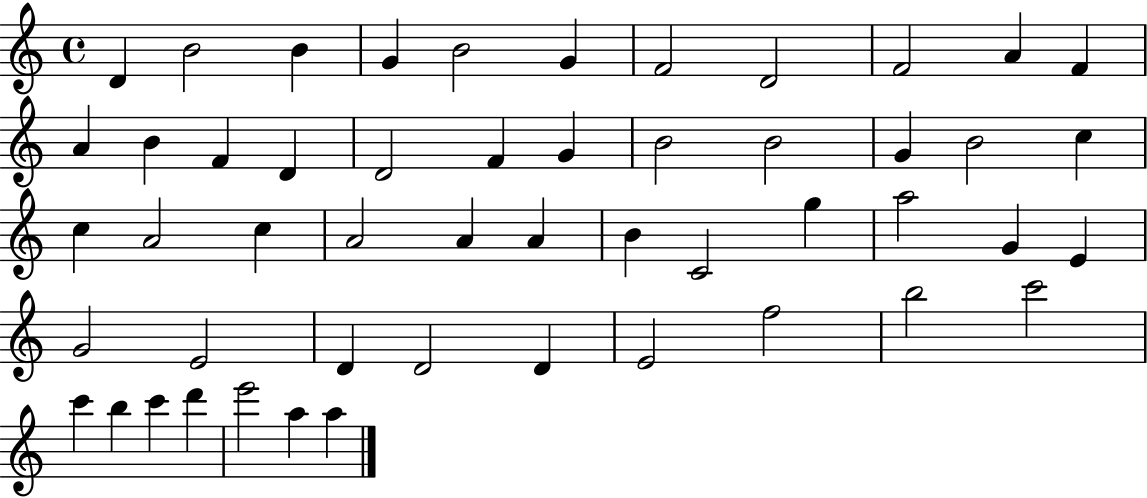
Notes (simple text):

D4/q B4/h B4/q G4/q B4/h G4/q F4/h D4/h F4/h A4/q F4/q A4/q B4/q F4/q D4/q D4/h F4/q G4/q B4/h B4/h G4/q B4/h C5/q C5/q A4/h C5/q A4/h A4/q A4/q B4/q C4/h G5/q A5/h G4/q E4/q G4/h E4/h D4/q D4/h D4/q E4/h F5/h B5/h C6/h C6/q B5/q C6/q D6/q E6/h A5/q A5/q